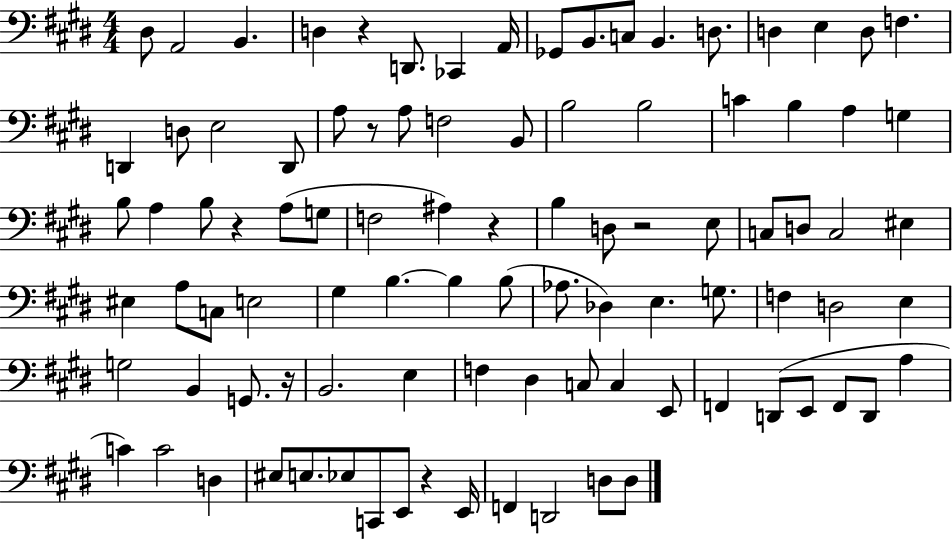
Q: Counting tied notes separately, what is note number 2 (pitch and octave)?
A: A2